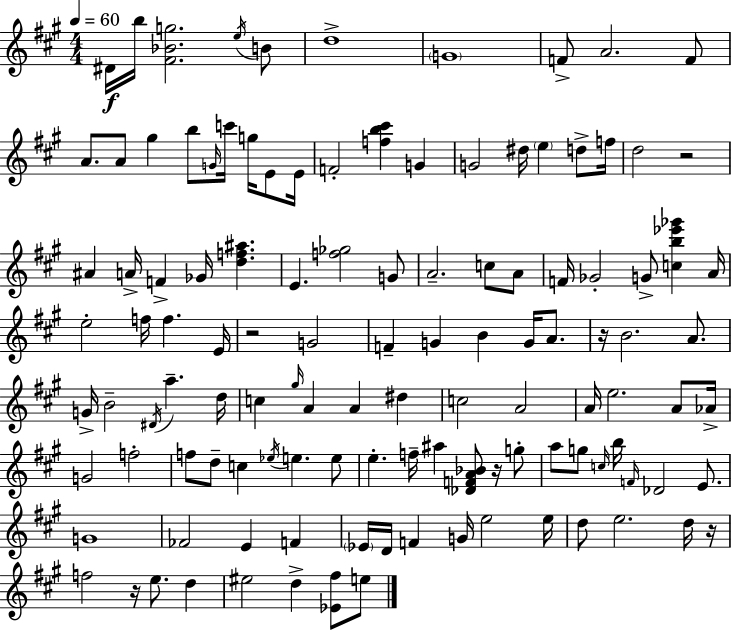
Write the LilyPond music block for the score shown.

{
  \clef treble
  \numericTimeSignature
  \time 4/4
  \key a \major
  \tempo 4 = 60
  dis'16\f b''16 <fis' bes' g''>2. \acciaccatura { e''16 } b'8 | d''1-> | \parenthesize g'1 | f'8-> a'2. f'8 | \break a'8. a'8 gis''4 b''8 \grace { g'16 } c'''16 g''16 e'8 e'16 | f'2-. <f'' b'' cis'''>4 g'4 | g'2 dis''16 \parenthesize e''4 d''8-> f''16 | d''2 r2 | \break ais'4 a'16-> f'4-> ges'16 <d'' f'' ais''>4. | e'4. <f'' ges''>2 g'8 | a'2.-- c''8 a'8 | f'16 ges'2-. g'8-> <c'' b'' ees''' ges'''>4 a'16 | \break e''2-. f''16 f''4. e'16 | r2 g'2 | f'4-- g'4 b'4 g'16 a'8. | r16 b'2. a'8. | \break g'16-> b'2-- \acciaccatura { dis'16 } a''4.-- d''16 | c''4 \grace { gis''16 } a'4 a'4 dis''4 | c''2 a'2 | a'16 e''2. a'8 aes'16-> | \break g'2 f''2-. | f''8 d''8-- c''4 \acciaccatura { ees''16 } e''4. e''8 | e''4.-. f''16-- ais''4 <des' f' a' bes'>8 r16 g''8-. | a''8 g''8 \grace { c''16 } b''16 \grace { f'16 } des'2 e'8. | \break g'1 | fes'2 e'4 f'4 | \parenthesize ees'16 d'16 f'4 g'16 e''2 e''16 | d''8 e''2. d''16 r16 | \break f''2 r16 e''8. d''4 | eis''2 d''4-> <ees' fis''>8 e''8 | \bar "|."
}